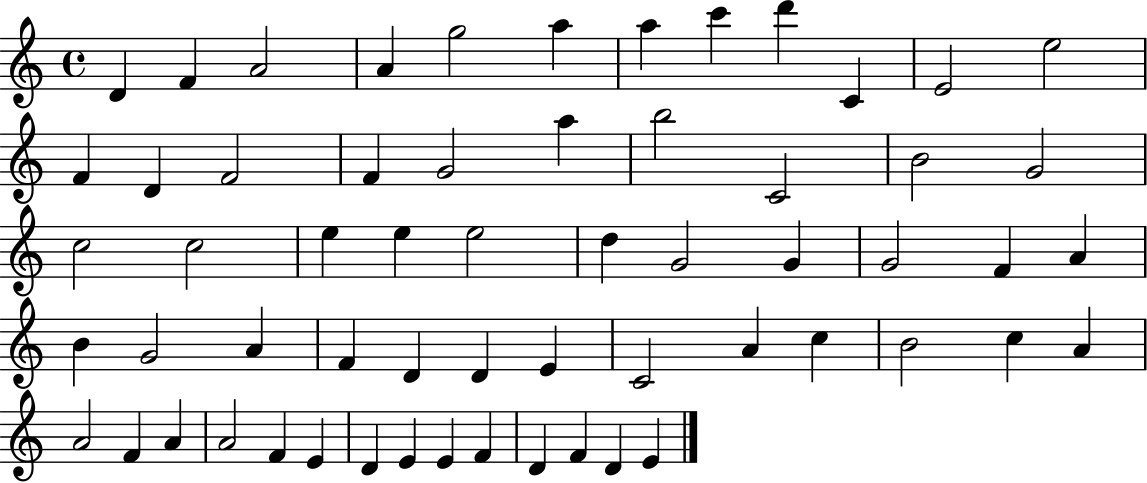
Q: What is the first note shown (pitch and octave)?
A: D4